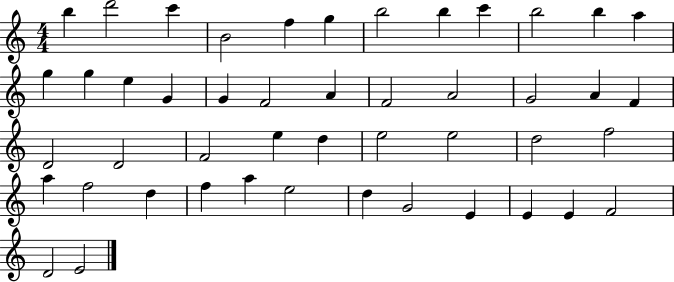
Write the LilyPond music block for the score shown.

{
  \clef treble
  \numericTimeSignature
  \time 4/4
  \key c \major
  b''4 d'''2 c'''4 | b'2 f''4 g''4 | b''2 b''4 c'''4 | b''2 b''4 a''4 | \break g''4 g''4 e''4 g'4 | g'4 f'2 a'4 | f'2 a'2 | g'2 a'4 f'4 | \break d'2 d'2 | f'2 e''4 d''4 | e''2 e''2 | d''2 f''2 | \break a''4 f''2 d''4 | f''4 a''4 e''2 | d''4 g'2 e'4 | e'4 e'4 f'2 | \break d'2 e'2 | \bar "|."
}